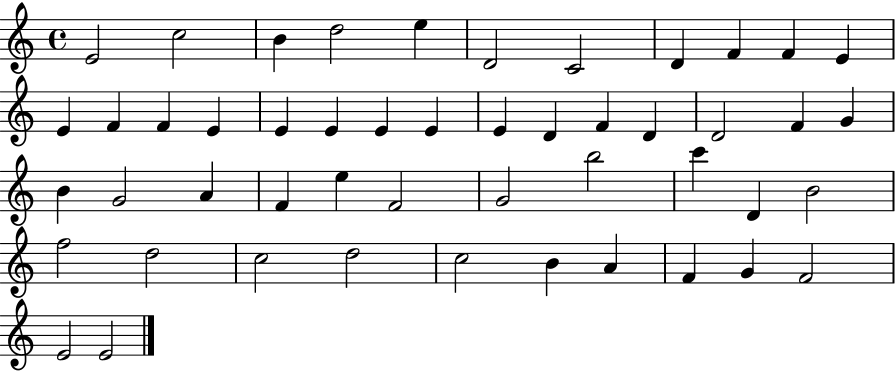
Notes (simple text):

E4/h C5/h B4/q D5/h E5/q D4/h C4/h D4/q F4/q F4/q E4/q E4/q F4/q F4/q E4/q E4/q E4/q E4/q E4/q E4/q D4/q F4/q D4/q D4/h F4/q G4/q B4/q G4/h A4/q F4/q E5/q F4/h G4/h B5/h C6/q D4/q B4/h F5/h D5/h C5/h D5/h C5/h B4/q A4/q F4/q G4/q F4/h E4/h E4/h